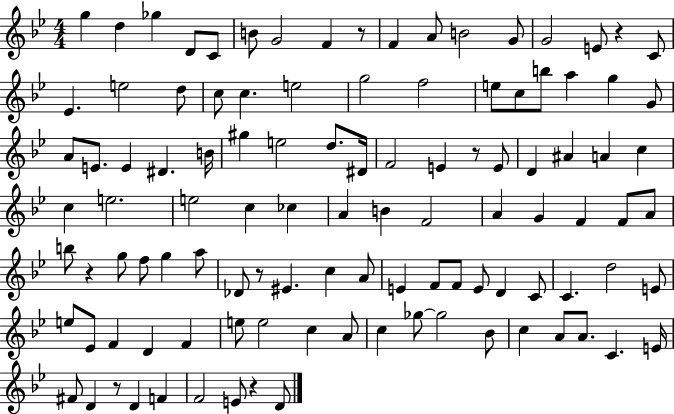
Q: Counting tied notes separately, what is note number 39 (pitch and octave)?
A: F4